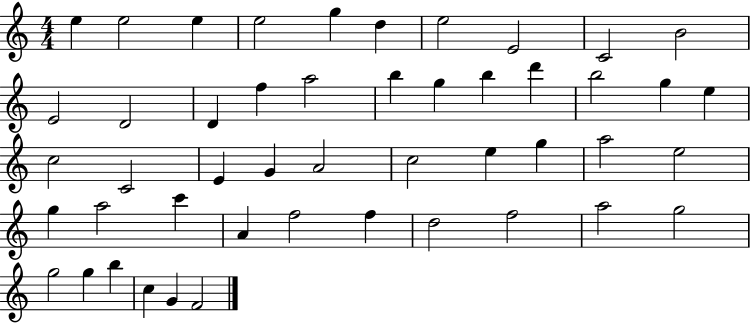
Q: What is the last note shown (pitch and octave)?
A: F4